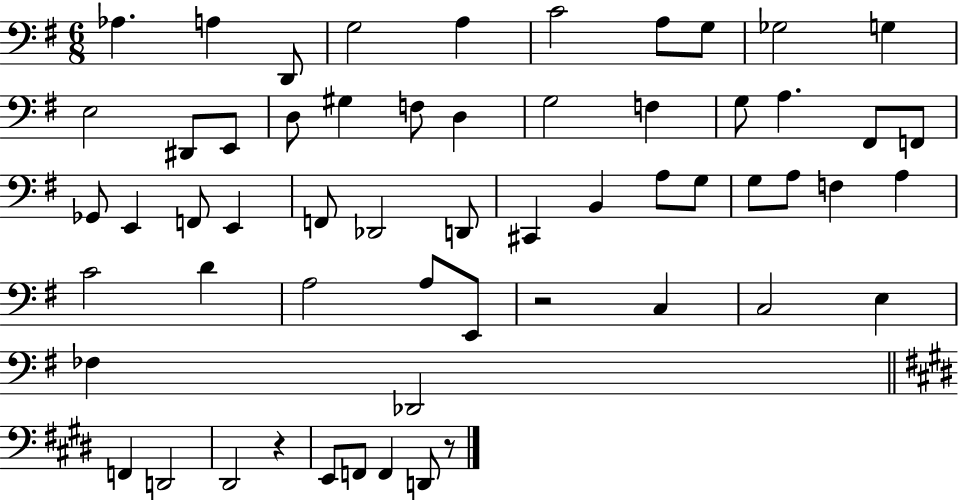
Ab3/q. A3/q D2/e G3/h A3/q C4/h A3/e G3/e Gb3/h G3/q E3/h D#2/e E2/e D3/e G#3/q F3/e D3/q G3/h F3/q G3/e A3/q. F#2/e F2/e Gb2/e E2/q F2/e E2/q F2/e Db2/h D2/e C#2/q B2/q A3/e G3/e G3/e A3/e F3/q A3/q C4/h D4/q A3/h A3/e E2/e R/h C3/q C3/h E3/q Fb3/q Db2/h F2/q D2/h D#2/h R/q E2/e F2/e F2/q D2/e R/e